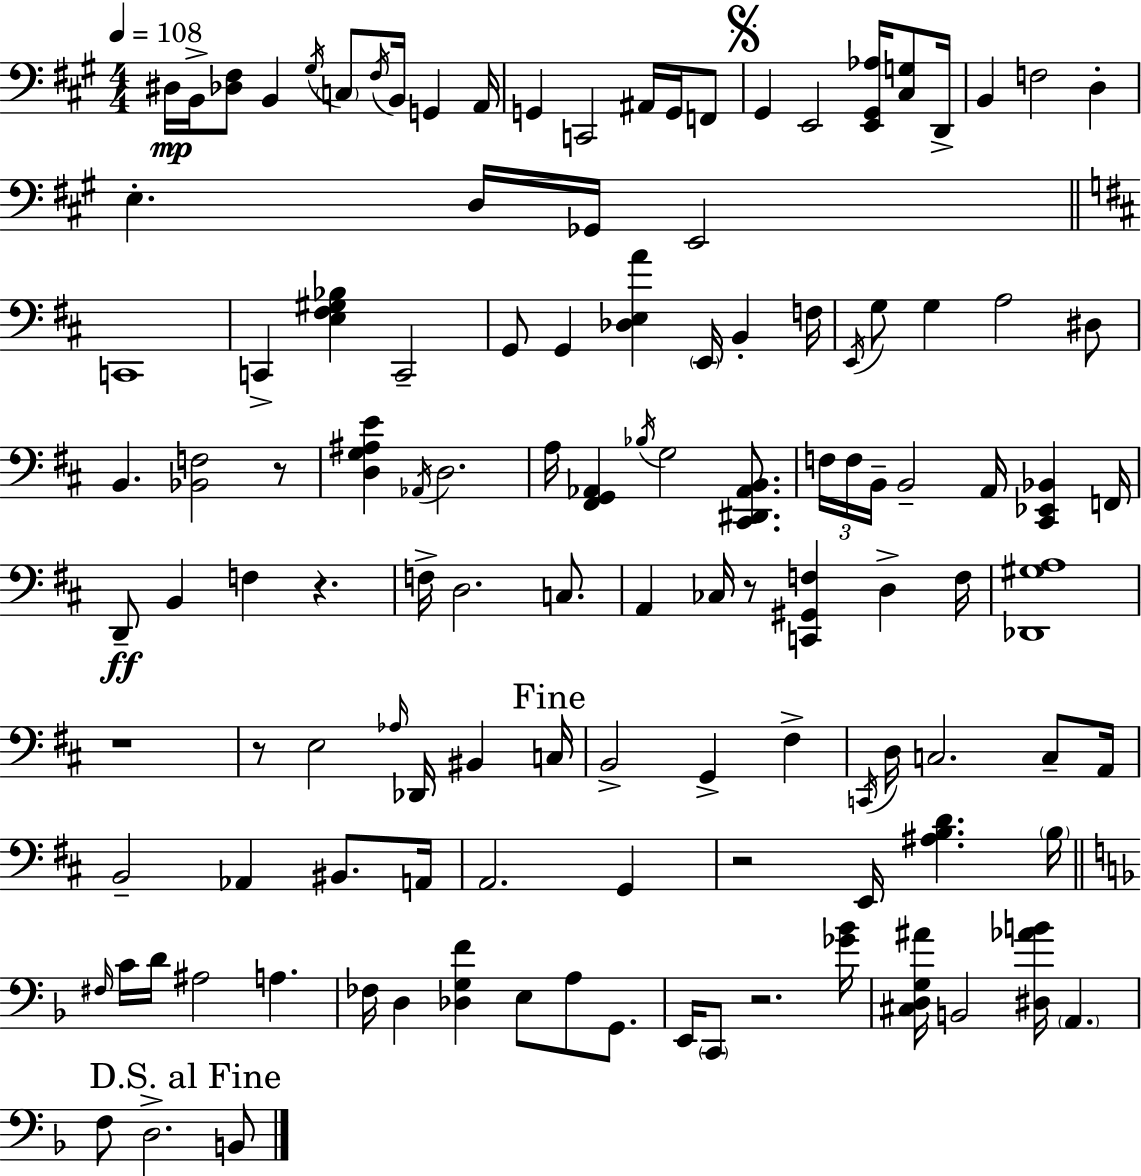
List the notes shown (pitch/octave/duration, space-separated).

D#3/s B2/s [Db3,F#3]/e B2/q {G#3/s} C3/e {F#3/s} B2/s G2/q A2/s G2/q C2/h A#2/s G2/s F2/e G#2/q E2/h [E2,G#2,Ab3]/s [C#3,G3]/e D2/s B2/q F3/h D3/q E3/q. D3/s Gb2/s E2/h C2/w C2/q [E3,F#3,G#3,Bb3]/q C2/h G2/e G2/q [Db3,E3,A4]/q E2/s B2/q F3/s {E2/s} G3/e G3/q A3/h D#3/e B2/q. [Bb2,F3]/h R/e [D3,G3,A#3,E4]/q {Ab2/s} D3/h. A3/s [F#2,G2,Ab2]/q {Bb3/s} G3/h [C#2,D#2,Ab2,B2]/e. 3(F3/s F3/s B2/s) B2/h A2/s [C#2,Eb2,Bb2]/q F2/s D2/e B2/q F3/q R/q. F3/s D3/h. C3/e. A2/q Cb3/s R/e [C2,G#2,F3]/q D3/q F3/s [Db2,G#3,A3]/w R/w R/e E3/h {Ab3/s} Db2/s B#2/q C3/s B2/h G2/q F#3/q {C2/s} D3/s C3/h. C3/e A2/s B2/h Ab2/q B#2/e. A2/s A2/h. G2/q R/h E2/s [A#3,B3,D4]/q. B3/s {F#3/s} C4/s D4/s A#3/h A3/q. Fb3/s D3/q [Db3,G3,F4]/q E3/e A3/e G2/e. E2/s C2/e R/h. [Gb4,Bb4]/s [C#3,D3,G3,A#4]/s B2/h [D#3,Ab4,B4]/s A2/q. F3/e D3/h. B2/e